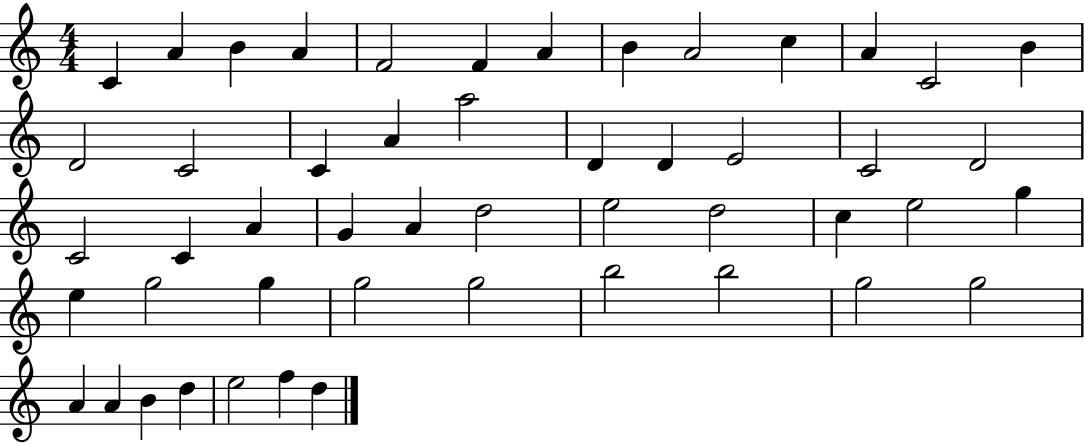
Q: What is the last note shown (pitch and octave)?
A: D5